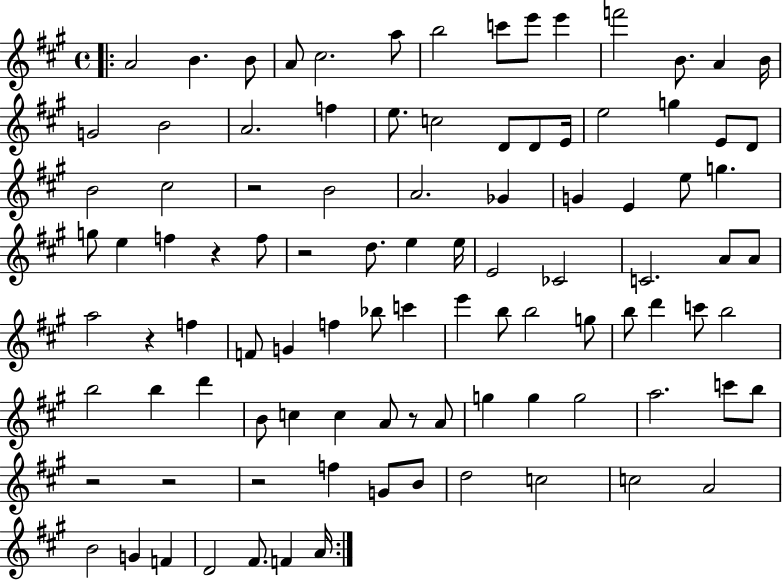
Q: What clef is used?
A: treble